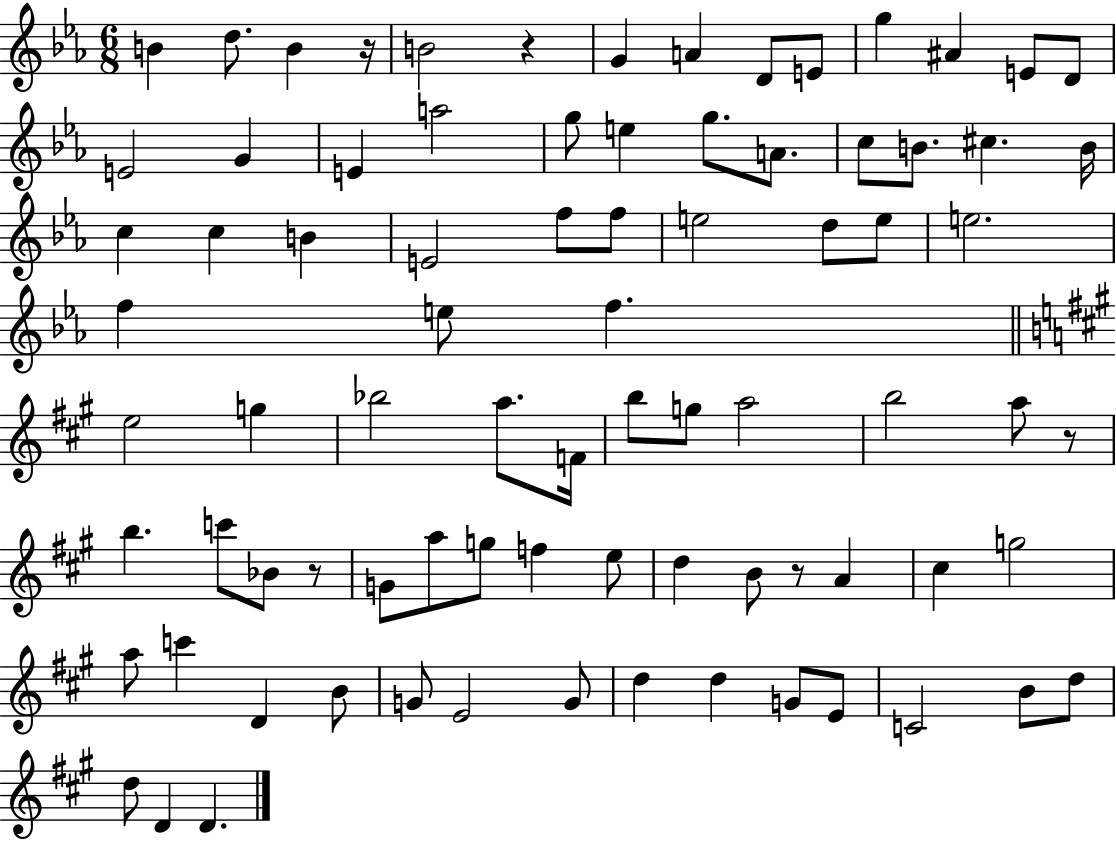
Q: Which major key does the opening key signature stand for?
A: Eb major